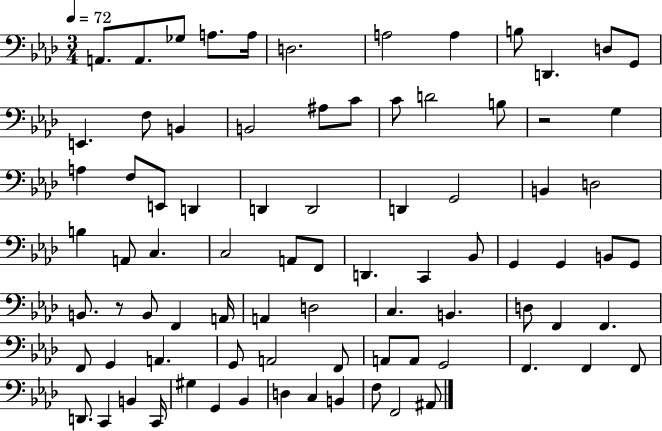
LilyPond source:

{
  \clef bass
  \numericTimeSignature
  \time 3/4
  \key aes \major
  \tempo 4 = 72
  a,8. a,8. ges8 a8. a16 | d2. | a2 a4 | b8 d,4. d8 g,8 | \break e,4. f8 b,4 | b,2 ais8 c'8 | c'8 d'2 b8 | r2 g4 | \break a4 f8 e,8 d,4 | d,4 d,2 | d,4 g,2 | b,4 d2 | \break b4 a,8 c4. | c2 a,8 f,8 | d,4. c,4 bes,8 | g,4 g,4 b,8 g,8 | \break b,8. r8 b,8 f,4 a,16 | a,4 d2 | c4. b,4. | d8 f,4 f,4. | \break f,8 g,4 a,4. | g,8 a,2 f,8 | a,8 a,8 g,2 | f,4. f,4 f,8 | \break d,8. c,4 b,4 c,16 | gis4 g,4 bes,4 | d4 c4 b,4 | f8 f,2 ais,8 | \break \bar "|."
}